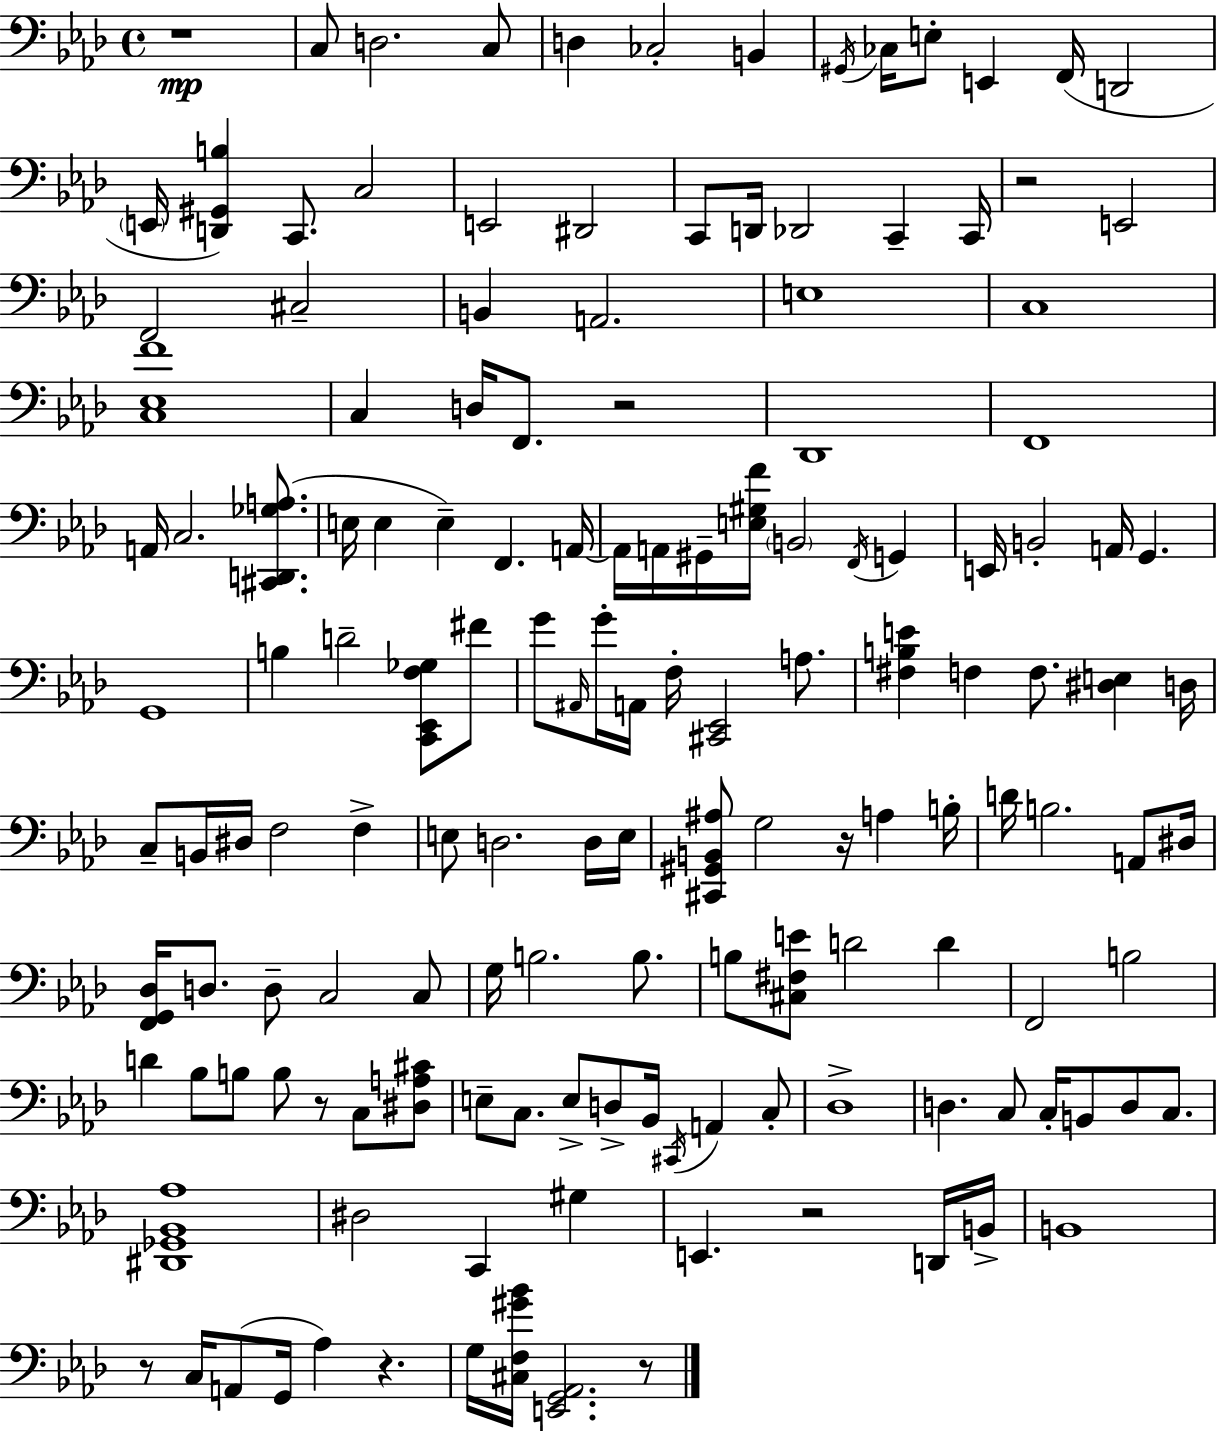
{
  \clef bass
  \time 4/4
  \defaultTimeSignature
  \key aes \major
  r1\mp | c8 d2. c8 | d4 ces2-. b,4 | \acciaccatura { gis,16 } ces16 e8-. e,4 f,16( d,2 | \break \parenthesize e,16 <d, gis, b>4) c,8. c2 | e,2 dis,2 | c,8 d,16 des,2 c,4-- c,16 | r2 e,2 | \break f,2 cis2-- | b,4 a,2. | e1 | c1 | \break <c ees f'>1 | c4 d16 f,8. r2 | des,1 | f,1 | \break a,16 c2. <cis, d, ges a>8.( | e16 e4 e4--) f,4. a,16~ | a,16 a,16 gis,16-- <e gis f'>16 \parenthesize b,2 \acciaccatura { f,16 } g,4 | e,16 b,2-. a,16 g,4. | \break g,1 | b4 d'2-- <c, ees, f ges>8 fis'8 | g'8 \grace { ais,16 } g'16-. a,16 f16-. <cis, ees,>2 a8. | <fis b e'>4 f4 f8. <dis e>4 d16 | \break c8-- b,16 dis16 f2 f4-> | e8 d2. d16 e16 | <cis, gis, b, ais>8 g2 r16 a4 b16-. | d'16 b2. a,8 dis16 | \break <f, g, des>16 d8. d8-- c2 c8 | g16 b2. b8. | b8 <cis fis e'>8 d'2 d'4 | f,2 b2 | \break d'4 bes8 b8 b8 r8 c8 <dis a cis'>8 | e8-- c8. e8-> d8-> bes,16 \acciaccatura { cis,16 } a,4 c8-. | des1-> | d4. c8 c16-. b,8 d8 c8. | \break <dis, ges, bes, aes>1 | dis2 c,4 gis4 | e,4. r2 d,16 b,16-> | b,1 | \break r8 c16 a,8( g,16 aes4) r4. | g16 <cis f gis' bes'>16 <e, g, aes,>2. r8 | \bar "|."
}